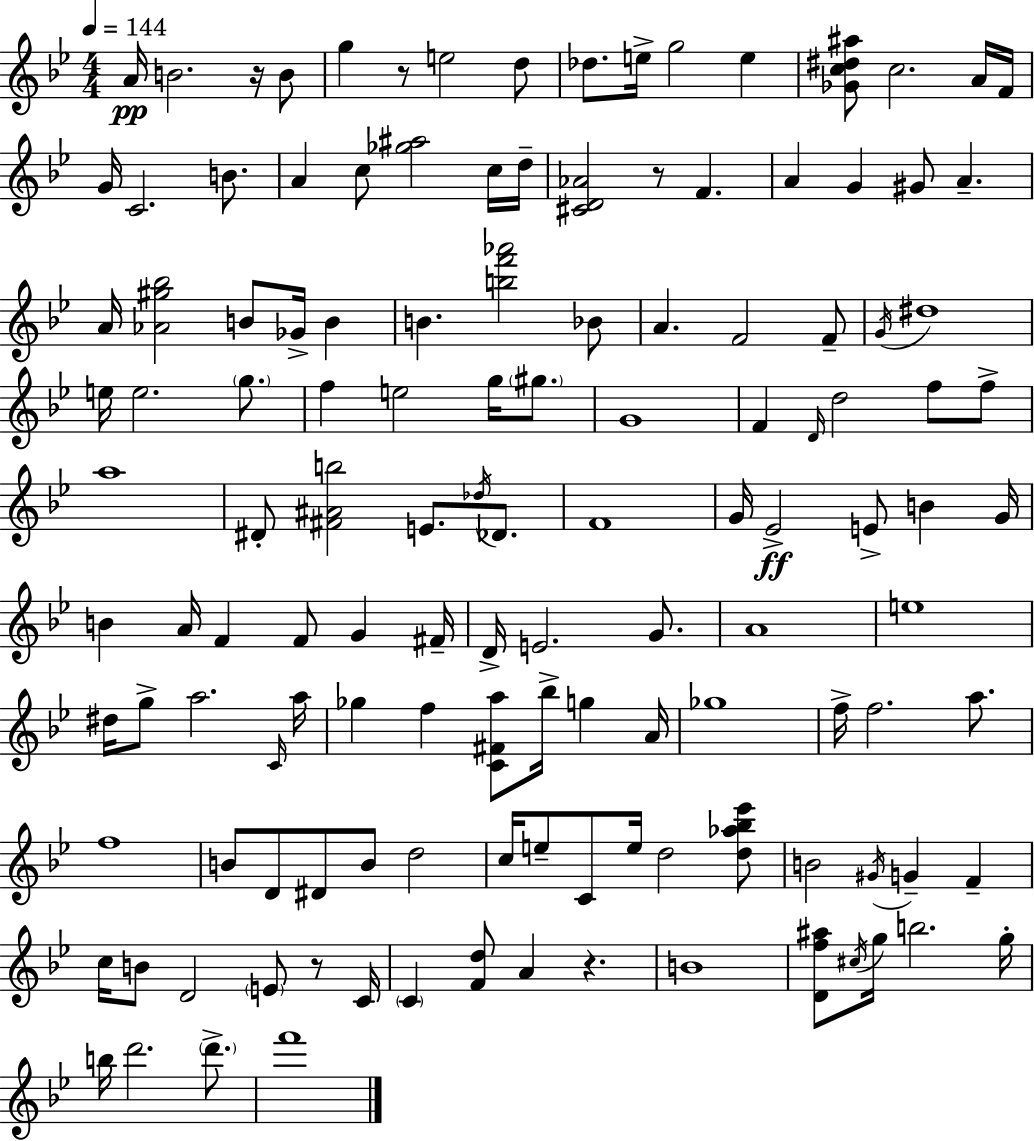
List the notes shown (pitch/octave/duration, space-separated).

A4/s B4/h. R/s B4/e G5/q R/e E5/h D5/e Db5/e. E5/s G5/h E5/q [Gb4,C5,D#5,A#5]/e C5/h. A4/s F4/s G4/s C4/h. B4/e. A4/q C5/e [Gb5,A#5]/h C5/s D5/s [C#4,D4,Ab4]/h R/e F4/q. A4/q G4/q G#4/e A4/q. A4/s [Ab4,G#5,Bb5]/h B4/e Gb4/s B4/q B4/q. [B5,F6,Ab6]/h Bb4/e A4/q. F4/h F4/e {G4/s} D#5/w E5/s E5/h. G5/e. F5/q E5/h G5/s G#5/e. G4/w F4/q {D4/s} D5/h F5/e F5/e A5/w D#4/e [F#4,A#4,B5]/h E4/e. {Db5/s} Db4/e. F4/w G4/s Eb4/h E4/e B4/q G4/s B4/q A4/s F4/q F4/e G4/q F#4/s D4/s E4/h. G4/e. A4/w E5/w D#5/s G5/e A5/h. {C4/s} A5/s Gb5/q F5/q [C4,F#4,A5]/e Bb5/s G5/q A4/s Gb5/w F5/s F5/h. A5/e. F5/w B4/e D4/e D#4/e B4/e D5/h C5/s E5/e C4/e E5/s D5/h [D5,Ab5,Bb5,Eb6]/e B4/h {G#4/s} G4/q F4/q C5/s B4/e D4/h E4/e R/e C4/s C4/q [F4,D5]/e A4/q R/q. B4/w [D4,F5,A#5]/e {C#5/s} G5/s B5/h. G5/s B5/s D6/h. D6/e. F6/w